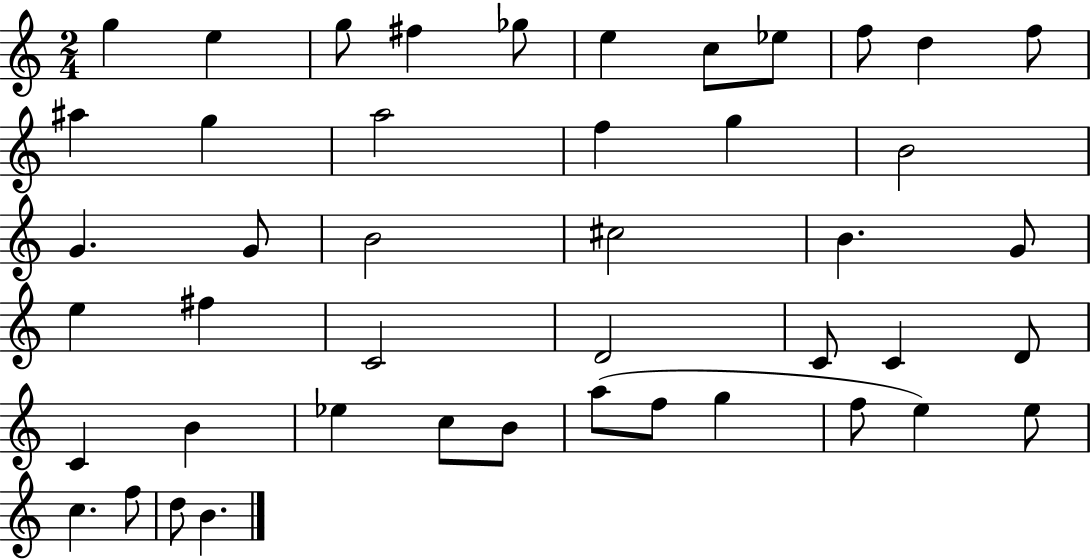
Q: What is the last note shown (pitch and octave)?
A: B4